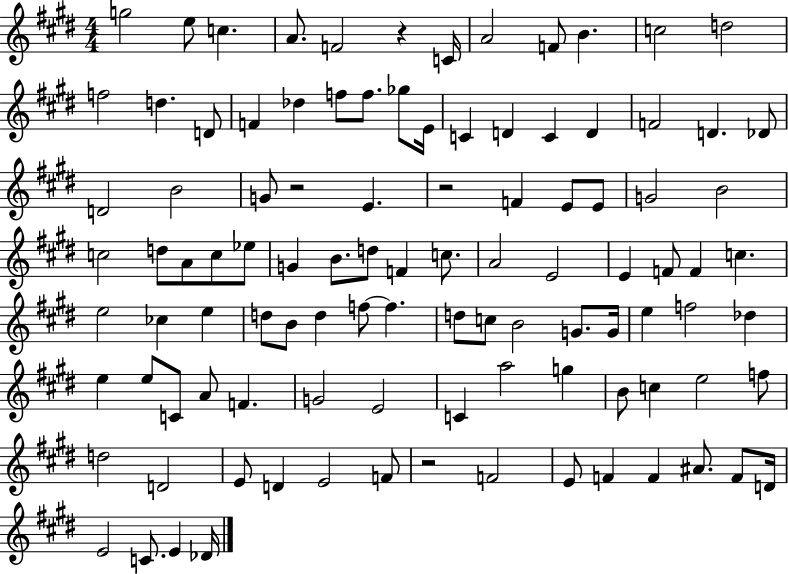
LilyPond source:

{
  \clef treble
  \numericTimeSignature
  \time 4/4
  \key e \major
  g''2 e''8 c''4. | a'8. f'2 r4 c'16 | a'2 f'8 b'4. | c''2 d''2 | \break f''2 d''4. d'8 | f'4 des''4 f''8 f''8. ges''8 e'16 | c'4 d'4 c'4 d'4 | f'2 d'4. des'8 | \break d'2 b'2 | g'8 r2 e'4. | r2 f'4 e'8 e'8 | g'2 b'2 | \break c''2 d''8 a'8 c''8 ees''8 | g'4 b'8. d''8 f'4 c''8. | a'2 e'2 | e'4 f'8 f'4 c''4. | \break e''2 ces''4 e''4 | d''8 b'8 d''4 f''8~ f''4. | d''8 c''8 b'2 g'8. g'16 | e''4 f''2 des''4 | \break e''4 e''8 c'8 a'8 f'4. | g'2 e'2 | c'4 a''2 g''4 | b'8 c''4 e''2 f''8 | \break d''2 d'2 | e'8 d'4 e'2 f'8 | r2 f'2 | e'8 f'4 f'4 ais'8. f'8 d'16 | \break e'2 c'8. e'4 des'16 | \bar "|."
}